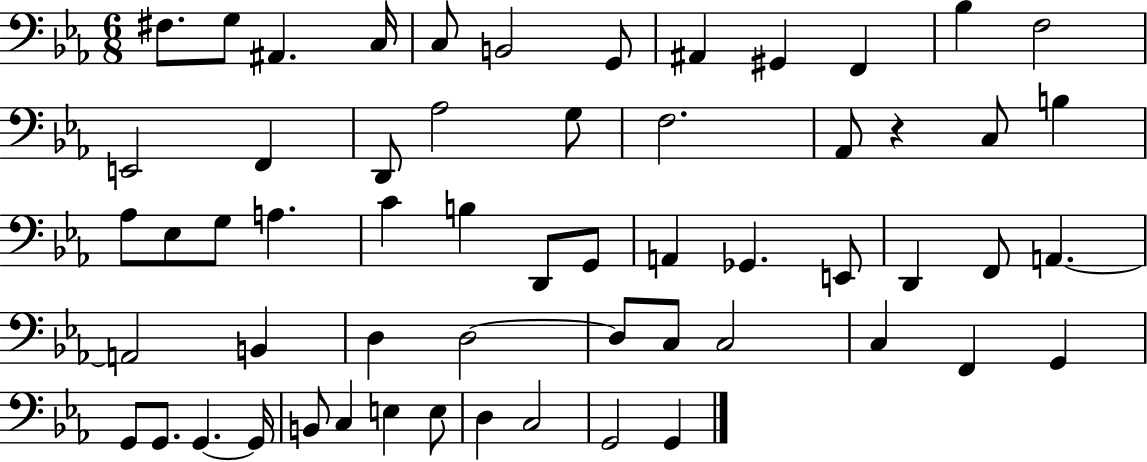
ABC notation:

X:1
T:
M:6/8
L:1/8
K:Eb clef=bass
^F,3/2 G, ^A,,3 C,/2 | C, =B,,4 G,, | ^A,,2 ^G,,2 F,,2 | B,2 F,4 |
=E,,4 F,,2 | D,, A,4 G, | F,6 | A,, z2 C, =B,2 |
A, E, G, =A,3 | C2 =B,2 D,, G,, | =A,,2 _G,,3 =E,, | D,,2 F,, =A,,3- |
=A,,4 =B,,2 | D,2 D,4- | D, C, C,4 | C,2 F,,2 G,,2 |
G,, G,,3/2 G,,3- G,,/2 | =B,, C,2 =E,2 =E, | D,2 C,4 | G,,4 G,,2 |]